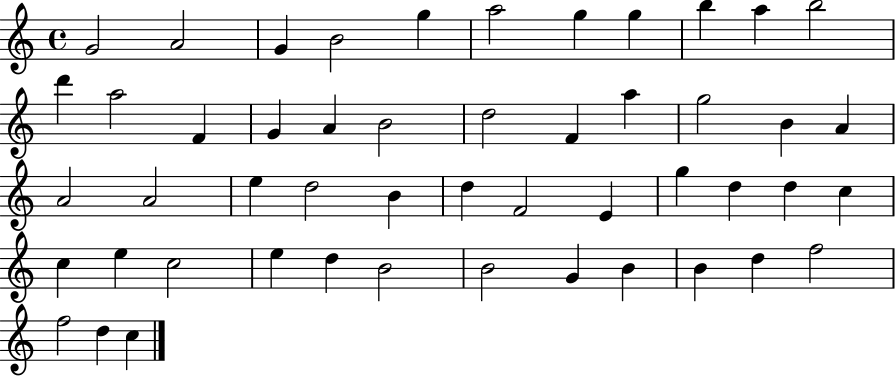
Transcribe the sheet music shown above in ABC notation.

X:1
T:
M:C
L:1/8
K:C
G4 A4 | G2 B4 g2 | a4 g2 g2 | b2 a2 b4 |
d'2 a4 F2 | G2 A2 B4 | d4 F2 a2 | g4 B2 A2 |
A4 A4 | e2 d4 B2 | d2 F4 E2 | g2 d2 d2 c2 |
c2 e2 c4 | e2 d2 B4 | B4 G2 B2 | B2 d2 f4 |
f4 d2 c2 |]